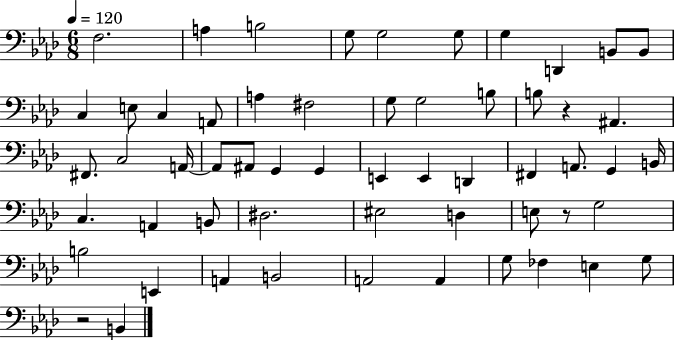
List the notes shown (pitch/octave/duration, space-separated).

F3/h. A3/q B3/h G3/e G3/h G3/e G3/q D2/q B2/e B2/e C3/q E3/e C3/q A2/e A3/q F#3/h G3/e G3/h B3/e B3/e R/q A#2/q. F#2/e. C3/h A2/s A2/e A#2/e G2/q G2/q E2/q E2/q D2/q F#2/q A2/e. G2/q B2/s C3/q. A2/q B2/e D#3/h. E#3/h D3/q E3/e R/e G3/h B3/h E2/q A2/q B2/h A2/h A2/q G3/e Fb3/q E3/q G3/e R/h B2/q